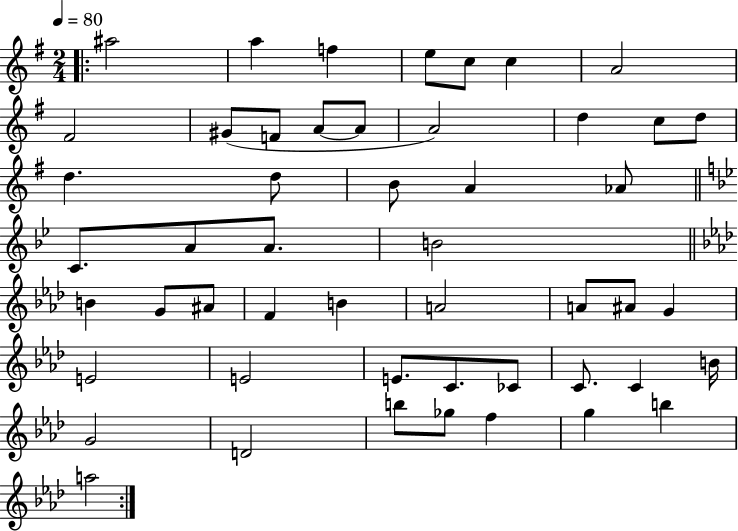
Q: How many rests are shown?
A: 0